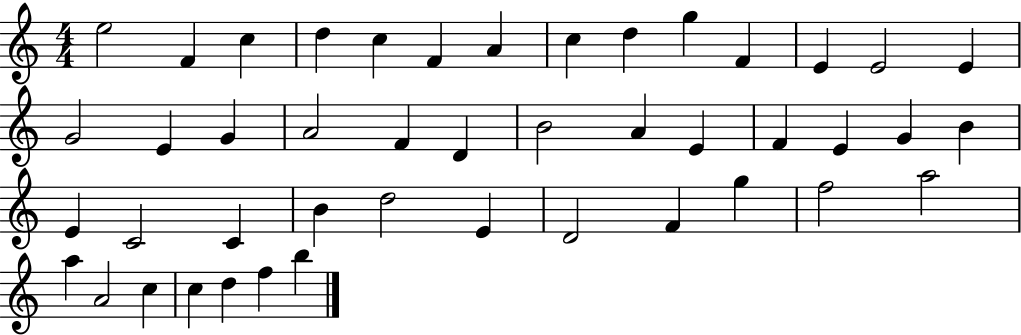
{
  \clef treble
  \numericTimeSignature
  \time 4/4
  \key c \major
  e''2 f'4 c''4 | d''4 c''4 f'4 a'4 | c''4 d''4 g''4 f'4 | e'4 e'2 e'4 | \break g'2 e'4 g'4 | a'2 f'4 d'4 | b'2 a'4 e'4 | f'4 e'4 g'4 b'4 | \break e'4 c'2 c'4 | b'4 d''2 e'4 | d'2 f'4 g''4 | f''2 a''2 | \break a''4 a'2 c''4 | c''4 d''4 f''4 b''4 | \bar "|."
}